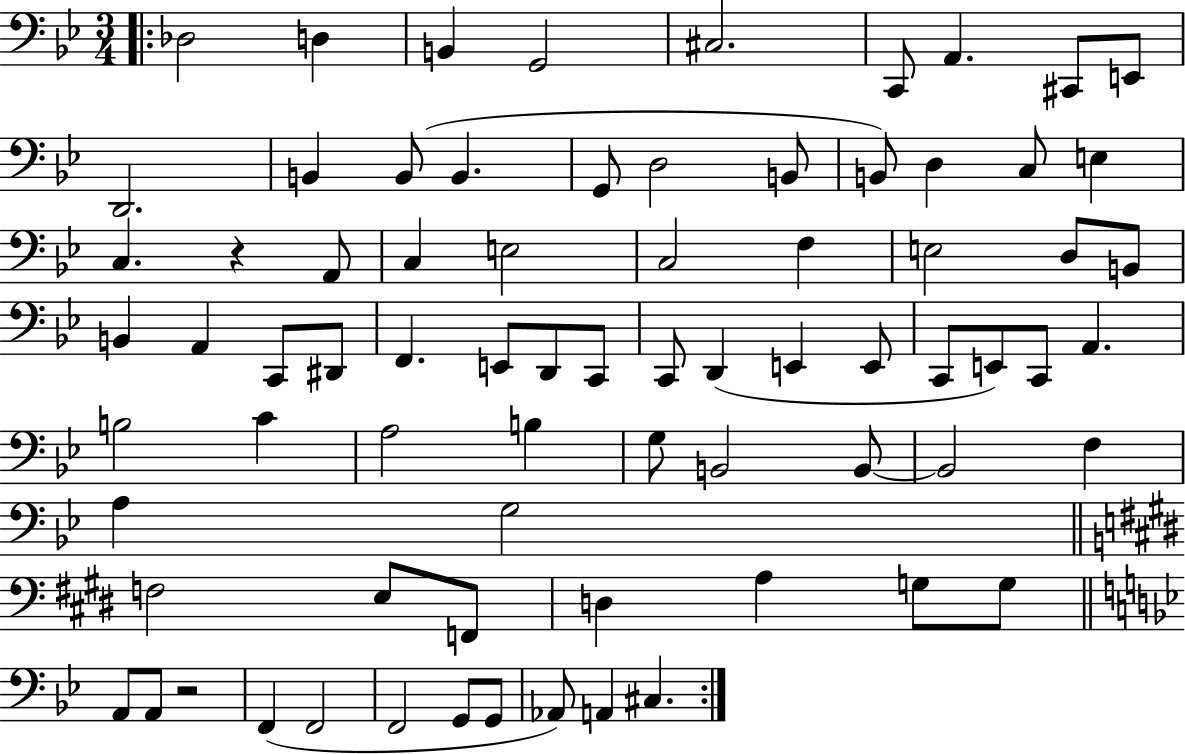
Db3/h D3/q B2/q G2/h C#3/h. C2/e A2/q. C#2/e E2/e D2/h. B2/q B2/e B2/q. G2/e D3/h B2/e B2/e D3/q C3/e E3/q C3/q. R/q A2/e C3/q E3/h C3/h F3/q E3/h D3/e B2/e B2/q A2/q C2/e D#2/e F2/q. E2/e D2/e C2/e C2/e D2/q E2/q E2/e C2/e E2/e C2/e A2/q. B3/h C4/q A3/h B3/q G3/e B2/h B2/e B2/h F3/q A3/q G3/h F3/h E3/e F2/e D3/q A3/q G3/e G3/e A2/e A2/e R/h F2/q F2/h F2/h G2/e G2/e Ab2/e A2/q C#3/q.